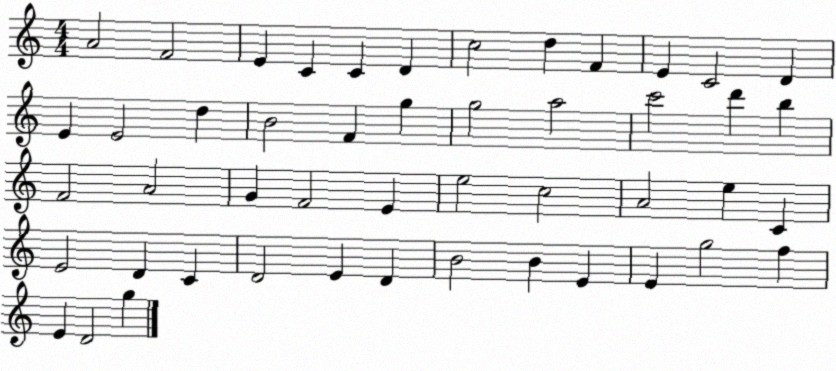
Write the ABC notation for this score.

X:1
T:
M:4/4
L:1/8
K:C
A4 F4 | E2 C2 C2 D2 | c4 d2 F2 | E2 C4 D2 |
E2 E4 d2 | B4 F2 g2 | g4 a4 | c'4 d'2 b2 |
F4 A4 | G2 F4 E2 | e4 c4 | A4 e2 C2 |
E4 D2 C2 | D4 E2 D2 | B4 B2 E2 | E2 g4 f2 |
E2 D4 g2 |]